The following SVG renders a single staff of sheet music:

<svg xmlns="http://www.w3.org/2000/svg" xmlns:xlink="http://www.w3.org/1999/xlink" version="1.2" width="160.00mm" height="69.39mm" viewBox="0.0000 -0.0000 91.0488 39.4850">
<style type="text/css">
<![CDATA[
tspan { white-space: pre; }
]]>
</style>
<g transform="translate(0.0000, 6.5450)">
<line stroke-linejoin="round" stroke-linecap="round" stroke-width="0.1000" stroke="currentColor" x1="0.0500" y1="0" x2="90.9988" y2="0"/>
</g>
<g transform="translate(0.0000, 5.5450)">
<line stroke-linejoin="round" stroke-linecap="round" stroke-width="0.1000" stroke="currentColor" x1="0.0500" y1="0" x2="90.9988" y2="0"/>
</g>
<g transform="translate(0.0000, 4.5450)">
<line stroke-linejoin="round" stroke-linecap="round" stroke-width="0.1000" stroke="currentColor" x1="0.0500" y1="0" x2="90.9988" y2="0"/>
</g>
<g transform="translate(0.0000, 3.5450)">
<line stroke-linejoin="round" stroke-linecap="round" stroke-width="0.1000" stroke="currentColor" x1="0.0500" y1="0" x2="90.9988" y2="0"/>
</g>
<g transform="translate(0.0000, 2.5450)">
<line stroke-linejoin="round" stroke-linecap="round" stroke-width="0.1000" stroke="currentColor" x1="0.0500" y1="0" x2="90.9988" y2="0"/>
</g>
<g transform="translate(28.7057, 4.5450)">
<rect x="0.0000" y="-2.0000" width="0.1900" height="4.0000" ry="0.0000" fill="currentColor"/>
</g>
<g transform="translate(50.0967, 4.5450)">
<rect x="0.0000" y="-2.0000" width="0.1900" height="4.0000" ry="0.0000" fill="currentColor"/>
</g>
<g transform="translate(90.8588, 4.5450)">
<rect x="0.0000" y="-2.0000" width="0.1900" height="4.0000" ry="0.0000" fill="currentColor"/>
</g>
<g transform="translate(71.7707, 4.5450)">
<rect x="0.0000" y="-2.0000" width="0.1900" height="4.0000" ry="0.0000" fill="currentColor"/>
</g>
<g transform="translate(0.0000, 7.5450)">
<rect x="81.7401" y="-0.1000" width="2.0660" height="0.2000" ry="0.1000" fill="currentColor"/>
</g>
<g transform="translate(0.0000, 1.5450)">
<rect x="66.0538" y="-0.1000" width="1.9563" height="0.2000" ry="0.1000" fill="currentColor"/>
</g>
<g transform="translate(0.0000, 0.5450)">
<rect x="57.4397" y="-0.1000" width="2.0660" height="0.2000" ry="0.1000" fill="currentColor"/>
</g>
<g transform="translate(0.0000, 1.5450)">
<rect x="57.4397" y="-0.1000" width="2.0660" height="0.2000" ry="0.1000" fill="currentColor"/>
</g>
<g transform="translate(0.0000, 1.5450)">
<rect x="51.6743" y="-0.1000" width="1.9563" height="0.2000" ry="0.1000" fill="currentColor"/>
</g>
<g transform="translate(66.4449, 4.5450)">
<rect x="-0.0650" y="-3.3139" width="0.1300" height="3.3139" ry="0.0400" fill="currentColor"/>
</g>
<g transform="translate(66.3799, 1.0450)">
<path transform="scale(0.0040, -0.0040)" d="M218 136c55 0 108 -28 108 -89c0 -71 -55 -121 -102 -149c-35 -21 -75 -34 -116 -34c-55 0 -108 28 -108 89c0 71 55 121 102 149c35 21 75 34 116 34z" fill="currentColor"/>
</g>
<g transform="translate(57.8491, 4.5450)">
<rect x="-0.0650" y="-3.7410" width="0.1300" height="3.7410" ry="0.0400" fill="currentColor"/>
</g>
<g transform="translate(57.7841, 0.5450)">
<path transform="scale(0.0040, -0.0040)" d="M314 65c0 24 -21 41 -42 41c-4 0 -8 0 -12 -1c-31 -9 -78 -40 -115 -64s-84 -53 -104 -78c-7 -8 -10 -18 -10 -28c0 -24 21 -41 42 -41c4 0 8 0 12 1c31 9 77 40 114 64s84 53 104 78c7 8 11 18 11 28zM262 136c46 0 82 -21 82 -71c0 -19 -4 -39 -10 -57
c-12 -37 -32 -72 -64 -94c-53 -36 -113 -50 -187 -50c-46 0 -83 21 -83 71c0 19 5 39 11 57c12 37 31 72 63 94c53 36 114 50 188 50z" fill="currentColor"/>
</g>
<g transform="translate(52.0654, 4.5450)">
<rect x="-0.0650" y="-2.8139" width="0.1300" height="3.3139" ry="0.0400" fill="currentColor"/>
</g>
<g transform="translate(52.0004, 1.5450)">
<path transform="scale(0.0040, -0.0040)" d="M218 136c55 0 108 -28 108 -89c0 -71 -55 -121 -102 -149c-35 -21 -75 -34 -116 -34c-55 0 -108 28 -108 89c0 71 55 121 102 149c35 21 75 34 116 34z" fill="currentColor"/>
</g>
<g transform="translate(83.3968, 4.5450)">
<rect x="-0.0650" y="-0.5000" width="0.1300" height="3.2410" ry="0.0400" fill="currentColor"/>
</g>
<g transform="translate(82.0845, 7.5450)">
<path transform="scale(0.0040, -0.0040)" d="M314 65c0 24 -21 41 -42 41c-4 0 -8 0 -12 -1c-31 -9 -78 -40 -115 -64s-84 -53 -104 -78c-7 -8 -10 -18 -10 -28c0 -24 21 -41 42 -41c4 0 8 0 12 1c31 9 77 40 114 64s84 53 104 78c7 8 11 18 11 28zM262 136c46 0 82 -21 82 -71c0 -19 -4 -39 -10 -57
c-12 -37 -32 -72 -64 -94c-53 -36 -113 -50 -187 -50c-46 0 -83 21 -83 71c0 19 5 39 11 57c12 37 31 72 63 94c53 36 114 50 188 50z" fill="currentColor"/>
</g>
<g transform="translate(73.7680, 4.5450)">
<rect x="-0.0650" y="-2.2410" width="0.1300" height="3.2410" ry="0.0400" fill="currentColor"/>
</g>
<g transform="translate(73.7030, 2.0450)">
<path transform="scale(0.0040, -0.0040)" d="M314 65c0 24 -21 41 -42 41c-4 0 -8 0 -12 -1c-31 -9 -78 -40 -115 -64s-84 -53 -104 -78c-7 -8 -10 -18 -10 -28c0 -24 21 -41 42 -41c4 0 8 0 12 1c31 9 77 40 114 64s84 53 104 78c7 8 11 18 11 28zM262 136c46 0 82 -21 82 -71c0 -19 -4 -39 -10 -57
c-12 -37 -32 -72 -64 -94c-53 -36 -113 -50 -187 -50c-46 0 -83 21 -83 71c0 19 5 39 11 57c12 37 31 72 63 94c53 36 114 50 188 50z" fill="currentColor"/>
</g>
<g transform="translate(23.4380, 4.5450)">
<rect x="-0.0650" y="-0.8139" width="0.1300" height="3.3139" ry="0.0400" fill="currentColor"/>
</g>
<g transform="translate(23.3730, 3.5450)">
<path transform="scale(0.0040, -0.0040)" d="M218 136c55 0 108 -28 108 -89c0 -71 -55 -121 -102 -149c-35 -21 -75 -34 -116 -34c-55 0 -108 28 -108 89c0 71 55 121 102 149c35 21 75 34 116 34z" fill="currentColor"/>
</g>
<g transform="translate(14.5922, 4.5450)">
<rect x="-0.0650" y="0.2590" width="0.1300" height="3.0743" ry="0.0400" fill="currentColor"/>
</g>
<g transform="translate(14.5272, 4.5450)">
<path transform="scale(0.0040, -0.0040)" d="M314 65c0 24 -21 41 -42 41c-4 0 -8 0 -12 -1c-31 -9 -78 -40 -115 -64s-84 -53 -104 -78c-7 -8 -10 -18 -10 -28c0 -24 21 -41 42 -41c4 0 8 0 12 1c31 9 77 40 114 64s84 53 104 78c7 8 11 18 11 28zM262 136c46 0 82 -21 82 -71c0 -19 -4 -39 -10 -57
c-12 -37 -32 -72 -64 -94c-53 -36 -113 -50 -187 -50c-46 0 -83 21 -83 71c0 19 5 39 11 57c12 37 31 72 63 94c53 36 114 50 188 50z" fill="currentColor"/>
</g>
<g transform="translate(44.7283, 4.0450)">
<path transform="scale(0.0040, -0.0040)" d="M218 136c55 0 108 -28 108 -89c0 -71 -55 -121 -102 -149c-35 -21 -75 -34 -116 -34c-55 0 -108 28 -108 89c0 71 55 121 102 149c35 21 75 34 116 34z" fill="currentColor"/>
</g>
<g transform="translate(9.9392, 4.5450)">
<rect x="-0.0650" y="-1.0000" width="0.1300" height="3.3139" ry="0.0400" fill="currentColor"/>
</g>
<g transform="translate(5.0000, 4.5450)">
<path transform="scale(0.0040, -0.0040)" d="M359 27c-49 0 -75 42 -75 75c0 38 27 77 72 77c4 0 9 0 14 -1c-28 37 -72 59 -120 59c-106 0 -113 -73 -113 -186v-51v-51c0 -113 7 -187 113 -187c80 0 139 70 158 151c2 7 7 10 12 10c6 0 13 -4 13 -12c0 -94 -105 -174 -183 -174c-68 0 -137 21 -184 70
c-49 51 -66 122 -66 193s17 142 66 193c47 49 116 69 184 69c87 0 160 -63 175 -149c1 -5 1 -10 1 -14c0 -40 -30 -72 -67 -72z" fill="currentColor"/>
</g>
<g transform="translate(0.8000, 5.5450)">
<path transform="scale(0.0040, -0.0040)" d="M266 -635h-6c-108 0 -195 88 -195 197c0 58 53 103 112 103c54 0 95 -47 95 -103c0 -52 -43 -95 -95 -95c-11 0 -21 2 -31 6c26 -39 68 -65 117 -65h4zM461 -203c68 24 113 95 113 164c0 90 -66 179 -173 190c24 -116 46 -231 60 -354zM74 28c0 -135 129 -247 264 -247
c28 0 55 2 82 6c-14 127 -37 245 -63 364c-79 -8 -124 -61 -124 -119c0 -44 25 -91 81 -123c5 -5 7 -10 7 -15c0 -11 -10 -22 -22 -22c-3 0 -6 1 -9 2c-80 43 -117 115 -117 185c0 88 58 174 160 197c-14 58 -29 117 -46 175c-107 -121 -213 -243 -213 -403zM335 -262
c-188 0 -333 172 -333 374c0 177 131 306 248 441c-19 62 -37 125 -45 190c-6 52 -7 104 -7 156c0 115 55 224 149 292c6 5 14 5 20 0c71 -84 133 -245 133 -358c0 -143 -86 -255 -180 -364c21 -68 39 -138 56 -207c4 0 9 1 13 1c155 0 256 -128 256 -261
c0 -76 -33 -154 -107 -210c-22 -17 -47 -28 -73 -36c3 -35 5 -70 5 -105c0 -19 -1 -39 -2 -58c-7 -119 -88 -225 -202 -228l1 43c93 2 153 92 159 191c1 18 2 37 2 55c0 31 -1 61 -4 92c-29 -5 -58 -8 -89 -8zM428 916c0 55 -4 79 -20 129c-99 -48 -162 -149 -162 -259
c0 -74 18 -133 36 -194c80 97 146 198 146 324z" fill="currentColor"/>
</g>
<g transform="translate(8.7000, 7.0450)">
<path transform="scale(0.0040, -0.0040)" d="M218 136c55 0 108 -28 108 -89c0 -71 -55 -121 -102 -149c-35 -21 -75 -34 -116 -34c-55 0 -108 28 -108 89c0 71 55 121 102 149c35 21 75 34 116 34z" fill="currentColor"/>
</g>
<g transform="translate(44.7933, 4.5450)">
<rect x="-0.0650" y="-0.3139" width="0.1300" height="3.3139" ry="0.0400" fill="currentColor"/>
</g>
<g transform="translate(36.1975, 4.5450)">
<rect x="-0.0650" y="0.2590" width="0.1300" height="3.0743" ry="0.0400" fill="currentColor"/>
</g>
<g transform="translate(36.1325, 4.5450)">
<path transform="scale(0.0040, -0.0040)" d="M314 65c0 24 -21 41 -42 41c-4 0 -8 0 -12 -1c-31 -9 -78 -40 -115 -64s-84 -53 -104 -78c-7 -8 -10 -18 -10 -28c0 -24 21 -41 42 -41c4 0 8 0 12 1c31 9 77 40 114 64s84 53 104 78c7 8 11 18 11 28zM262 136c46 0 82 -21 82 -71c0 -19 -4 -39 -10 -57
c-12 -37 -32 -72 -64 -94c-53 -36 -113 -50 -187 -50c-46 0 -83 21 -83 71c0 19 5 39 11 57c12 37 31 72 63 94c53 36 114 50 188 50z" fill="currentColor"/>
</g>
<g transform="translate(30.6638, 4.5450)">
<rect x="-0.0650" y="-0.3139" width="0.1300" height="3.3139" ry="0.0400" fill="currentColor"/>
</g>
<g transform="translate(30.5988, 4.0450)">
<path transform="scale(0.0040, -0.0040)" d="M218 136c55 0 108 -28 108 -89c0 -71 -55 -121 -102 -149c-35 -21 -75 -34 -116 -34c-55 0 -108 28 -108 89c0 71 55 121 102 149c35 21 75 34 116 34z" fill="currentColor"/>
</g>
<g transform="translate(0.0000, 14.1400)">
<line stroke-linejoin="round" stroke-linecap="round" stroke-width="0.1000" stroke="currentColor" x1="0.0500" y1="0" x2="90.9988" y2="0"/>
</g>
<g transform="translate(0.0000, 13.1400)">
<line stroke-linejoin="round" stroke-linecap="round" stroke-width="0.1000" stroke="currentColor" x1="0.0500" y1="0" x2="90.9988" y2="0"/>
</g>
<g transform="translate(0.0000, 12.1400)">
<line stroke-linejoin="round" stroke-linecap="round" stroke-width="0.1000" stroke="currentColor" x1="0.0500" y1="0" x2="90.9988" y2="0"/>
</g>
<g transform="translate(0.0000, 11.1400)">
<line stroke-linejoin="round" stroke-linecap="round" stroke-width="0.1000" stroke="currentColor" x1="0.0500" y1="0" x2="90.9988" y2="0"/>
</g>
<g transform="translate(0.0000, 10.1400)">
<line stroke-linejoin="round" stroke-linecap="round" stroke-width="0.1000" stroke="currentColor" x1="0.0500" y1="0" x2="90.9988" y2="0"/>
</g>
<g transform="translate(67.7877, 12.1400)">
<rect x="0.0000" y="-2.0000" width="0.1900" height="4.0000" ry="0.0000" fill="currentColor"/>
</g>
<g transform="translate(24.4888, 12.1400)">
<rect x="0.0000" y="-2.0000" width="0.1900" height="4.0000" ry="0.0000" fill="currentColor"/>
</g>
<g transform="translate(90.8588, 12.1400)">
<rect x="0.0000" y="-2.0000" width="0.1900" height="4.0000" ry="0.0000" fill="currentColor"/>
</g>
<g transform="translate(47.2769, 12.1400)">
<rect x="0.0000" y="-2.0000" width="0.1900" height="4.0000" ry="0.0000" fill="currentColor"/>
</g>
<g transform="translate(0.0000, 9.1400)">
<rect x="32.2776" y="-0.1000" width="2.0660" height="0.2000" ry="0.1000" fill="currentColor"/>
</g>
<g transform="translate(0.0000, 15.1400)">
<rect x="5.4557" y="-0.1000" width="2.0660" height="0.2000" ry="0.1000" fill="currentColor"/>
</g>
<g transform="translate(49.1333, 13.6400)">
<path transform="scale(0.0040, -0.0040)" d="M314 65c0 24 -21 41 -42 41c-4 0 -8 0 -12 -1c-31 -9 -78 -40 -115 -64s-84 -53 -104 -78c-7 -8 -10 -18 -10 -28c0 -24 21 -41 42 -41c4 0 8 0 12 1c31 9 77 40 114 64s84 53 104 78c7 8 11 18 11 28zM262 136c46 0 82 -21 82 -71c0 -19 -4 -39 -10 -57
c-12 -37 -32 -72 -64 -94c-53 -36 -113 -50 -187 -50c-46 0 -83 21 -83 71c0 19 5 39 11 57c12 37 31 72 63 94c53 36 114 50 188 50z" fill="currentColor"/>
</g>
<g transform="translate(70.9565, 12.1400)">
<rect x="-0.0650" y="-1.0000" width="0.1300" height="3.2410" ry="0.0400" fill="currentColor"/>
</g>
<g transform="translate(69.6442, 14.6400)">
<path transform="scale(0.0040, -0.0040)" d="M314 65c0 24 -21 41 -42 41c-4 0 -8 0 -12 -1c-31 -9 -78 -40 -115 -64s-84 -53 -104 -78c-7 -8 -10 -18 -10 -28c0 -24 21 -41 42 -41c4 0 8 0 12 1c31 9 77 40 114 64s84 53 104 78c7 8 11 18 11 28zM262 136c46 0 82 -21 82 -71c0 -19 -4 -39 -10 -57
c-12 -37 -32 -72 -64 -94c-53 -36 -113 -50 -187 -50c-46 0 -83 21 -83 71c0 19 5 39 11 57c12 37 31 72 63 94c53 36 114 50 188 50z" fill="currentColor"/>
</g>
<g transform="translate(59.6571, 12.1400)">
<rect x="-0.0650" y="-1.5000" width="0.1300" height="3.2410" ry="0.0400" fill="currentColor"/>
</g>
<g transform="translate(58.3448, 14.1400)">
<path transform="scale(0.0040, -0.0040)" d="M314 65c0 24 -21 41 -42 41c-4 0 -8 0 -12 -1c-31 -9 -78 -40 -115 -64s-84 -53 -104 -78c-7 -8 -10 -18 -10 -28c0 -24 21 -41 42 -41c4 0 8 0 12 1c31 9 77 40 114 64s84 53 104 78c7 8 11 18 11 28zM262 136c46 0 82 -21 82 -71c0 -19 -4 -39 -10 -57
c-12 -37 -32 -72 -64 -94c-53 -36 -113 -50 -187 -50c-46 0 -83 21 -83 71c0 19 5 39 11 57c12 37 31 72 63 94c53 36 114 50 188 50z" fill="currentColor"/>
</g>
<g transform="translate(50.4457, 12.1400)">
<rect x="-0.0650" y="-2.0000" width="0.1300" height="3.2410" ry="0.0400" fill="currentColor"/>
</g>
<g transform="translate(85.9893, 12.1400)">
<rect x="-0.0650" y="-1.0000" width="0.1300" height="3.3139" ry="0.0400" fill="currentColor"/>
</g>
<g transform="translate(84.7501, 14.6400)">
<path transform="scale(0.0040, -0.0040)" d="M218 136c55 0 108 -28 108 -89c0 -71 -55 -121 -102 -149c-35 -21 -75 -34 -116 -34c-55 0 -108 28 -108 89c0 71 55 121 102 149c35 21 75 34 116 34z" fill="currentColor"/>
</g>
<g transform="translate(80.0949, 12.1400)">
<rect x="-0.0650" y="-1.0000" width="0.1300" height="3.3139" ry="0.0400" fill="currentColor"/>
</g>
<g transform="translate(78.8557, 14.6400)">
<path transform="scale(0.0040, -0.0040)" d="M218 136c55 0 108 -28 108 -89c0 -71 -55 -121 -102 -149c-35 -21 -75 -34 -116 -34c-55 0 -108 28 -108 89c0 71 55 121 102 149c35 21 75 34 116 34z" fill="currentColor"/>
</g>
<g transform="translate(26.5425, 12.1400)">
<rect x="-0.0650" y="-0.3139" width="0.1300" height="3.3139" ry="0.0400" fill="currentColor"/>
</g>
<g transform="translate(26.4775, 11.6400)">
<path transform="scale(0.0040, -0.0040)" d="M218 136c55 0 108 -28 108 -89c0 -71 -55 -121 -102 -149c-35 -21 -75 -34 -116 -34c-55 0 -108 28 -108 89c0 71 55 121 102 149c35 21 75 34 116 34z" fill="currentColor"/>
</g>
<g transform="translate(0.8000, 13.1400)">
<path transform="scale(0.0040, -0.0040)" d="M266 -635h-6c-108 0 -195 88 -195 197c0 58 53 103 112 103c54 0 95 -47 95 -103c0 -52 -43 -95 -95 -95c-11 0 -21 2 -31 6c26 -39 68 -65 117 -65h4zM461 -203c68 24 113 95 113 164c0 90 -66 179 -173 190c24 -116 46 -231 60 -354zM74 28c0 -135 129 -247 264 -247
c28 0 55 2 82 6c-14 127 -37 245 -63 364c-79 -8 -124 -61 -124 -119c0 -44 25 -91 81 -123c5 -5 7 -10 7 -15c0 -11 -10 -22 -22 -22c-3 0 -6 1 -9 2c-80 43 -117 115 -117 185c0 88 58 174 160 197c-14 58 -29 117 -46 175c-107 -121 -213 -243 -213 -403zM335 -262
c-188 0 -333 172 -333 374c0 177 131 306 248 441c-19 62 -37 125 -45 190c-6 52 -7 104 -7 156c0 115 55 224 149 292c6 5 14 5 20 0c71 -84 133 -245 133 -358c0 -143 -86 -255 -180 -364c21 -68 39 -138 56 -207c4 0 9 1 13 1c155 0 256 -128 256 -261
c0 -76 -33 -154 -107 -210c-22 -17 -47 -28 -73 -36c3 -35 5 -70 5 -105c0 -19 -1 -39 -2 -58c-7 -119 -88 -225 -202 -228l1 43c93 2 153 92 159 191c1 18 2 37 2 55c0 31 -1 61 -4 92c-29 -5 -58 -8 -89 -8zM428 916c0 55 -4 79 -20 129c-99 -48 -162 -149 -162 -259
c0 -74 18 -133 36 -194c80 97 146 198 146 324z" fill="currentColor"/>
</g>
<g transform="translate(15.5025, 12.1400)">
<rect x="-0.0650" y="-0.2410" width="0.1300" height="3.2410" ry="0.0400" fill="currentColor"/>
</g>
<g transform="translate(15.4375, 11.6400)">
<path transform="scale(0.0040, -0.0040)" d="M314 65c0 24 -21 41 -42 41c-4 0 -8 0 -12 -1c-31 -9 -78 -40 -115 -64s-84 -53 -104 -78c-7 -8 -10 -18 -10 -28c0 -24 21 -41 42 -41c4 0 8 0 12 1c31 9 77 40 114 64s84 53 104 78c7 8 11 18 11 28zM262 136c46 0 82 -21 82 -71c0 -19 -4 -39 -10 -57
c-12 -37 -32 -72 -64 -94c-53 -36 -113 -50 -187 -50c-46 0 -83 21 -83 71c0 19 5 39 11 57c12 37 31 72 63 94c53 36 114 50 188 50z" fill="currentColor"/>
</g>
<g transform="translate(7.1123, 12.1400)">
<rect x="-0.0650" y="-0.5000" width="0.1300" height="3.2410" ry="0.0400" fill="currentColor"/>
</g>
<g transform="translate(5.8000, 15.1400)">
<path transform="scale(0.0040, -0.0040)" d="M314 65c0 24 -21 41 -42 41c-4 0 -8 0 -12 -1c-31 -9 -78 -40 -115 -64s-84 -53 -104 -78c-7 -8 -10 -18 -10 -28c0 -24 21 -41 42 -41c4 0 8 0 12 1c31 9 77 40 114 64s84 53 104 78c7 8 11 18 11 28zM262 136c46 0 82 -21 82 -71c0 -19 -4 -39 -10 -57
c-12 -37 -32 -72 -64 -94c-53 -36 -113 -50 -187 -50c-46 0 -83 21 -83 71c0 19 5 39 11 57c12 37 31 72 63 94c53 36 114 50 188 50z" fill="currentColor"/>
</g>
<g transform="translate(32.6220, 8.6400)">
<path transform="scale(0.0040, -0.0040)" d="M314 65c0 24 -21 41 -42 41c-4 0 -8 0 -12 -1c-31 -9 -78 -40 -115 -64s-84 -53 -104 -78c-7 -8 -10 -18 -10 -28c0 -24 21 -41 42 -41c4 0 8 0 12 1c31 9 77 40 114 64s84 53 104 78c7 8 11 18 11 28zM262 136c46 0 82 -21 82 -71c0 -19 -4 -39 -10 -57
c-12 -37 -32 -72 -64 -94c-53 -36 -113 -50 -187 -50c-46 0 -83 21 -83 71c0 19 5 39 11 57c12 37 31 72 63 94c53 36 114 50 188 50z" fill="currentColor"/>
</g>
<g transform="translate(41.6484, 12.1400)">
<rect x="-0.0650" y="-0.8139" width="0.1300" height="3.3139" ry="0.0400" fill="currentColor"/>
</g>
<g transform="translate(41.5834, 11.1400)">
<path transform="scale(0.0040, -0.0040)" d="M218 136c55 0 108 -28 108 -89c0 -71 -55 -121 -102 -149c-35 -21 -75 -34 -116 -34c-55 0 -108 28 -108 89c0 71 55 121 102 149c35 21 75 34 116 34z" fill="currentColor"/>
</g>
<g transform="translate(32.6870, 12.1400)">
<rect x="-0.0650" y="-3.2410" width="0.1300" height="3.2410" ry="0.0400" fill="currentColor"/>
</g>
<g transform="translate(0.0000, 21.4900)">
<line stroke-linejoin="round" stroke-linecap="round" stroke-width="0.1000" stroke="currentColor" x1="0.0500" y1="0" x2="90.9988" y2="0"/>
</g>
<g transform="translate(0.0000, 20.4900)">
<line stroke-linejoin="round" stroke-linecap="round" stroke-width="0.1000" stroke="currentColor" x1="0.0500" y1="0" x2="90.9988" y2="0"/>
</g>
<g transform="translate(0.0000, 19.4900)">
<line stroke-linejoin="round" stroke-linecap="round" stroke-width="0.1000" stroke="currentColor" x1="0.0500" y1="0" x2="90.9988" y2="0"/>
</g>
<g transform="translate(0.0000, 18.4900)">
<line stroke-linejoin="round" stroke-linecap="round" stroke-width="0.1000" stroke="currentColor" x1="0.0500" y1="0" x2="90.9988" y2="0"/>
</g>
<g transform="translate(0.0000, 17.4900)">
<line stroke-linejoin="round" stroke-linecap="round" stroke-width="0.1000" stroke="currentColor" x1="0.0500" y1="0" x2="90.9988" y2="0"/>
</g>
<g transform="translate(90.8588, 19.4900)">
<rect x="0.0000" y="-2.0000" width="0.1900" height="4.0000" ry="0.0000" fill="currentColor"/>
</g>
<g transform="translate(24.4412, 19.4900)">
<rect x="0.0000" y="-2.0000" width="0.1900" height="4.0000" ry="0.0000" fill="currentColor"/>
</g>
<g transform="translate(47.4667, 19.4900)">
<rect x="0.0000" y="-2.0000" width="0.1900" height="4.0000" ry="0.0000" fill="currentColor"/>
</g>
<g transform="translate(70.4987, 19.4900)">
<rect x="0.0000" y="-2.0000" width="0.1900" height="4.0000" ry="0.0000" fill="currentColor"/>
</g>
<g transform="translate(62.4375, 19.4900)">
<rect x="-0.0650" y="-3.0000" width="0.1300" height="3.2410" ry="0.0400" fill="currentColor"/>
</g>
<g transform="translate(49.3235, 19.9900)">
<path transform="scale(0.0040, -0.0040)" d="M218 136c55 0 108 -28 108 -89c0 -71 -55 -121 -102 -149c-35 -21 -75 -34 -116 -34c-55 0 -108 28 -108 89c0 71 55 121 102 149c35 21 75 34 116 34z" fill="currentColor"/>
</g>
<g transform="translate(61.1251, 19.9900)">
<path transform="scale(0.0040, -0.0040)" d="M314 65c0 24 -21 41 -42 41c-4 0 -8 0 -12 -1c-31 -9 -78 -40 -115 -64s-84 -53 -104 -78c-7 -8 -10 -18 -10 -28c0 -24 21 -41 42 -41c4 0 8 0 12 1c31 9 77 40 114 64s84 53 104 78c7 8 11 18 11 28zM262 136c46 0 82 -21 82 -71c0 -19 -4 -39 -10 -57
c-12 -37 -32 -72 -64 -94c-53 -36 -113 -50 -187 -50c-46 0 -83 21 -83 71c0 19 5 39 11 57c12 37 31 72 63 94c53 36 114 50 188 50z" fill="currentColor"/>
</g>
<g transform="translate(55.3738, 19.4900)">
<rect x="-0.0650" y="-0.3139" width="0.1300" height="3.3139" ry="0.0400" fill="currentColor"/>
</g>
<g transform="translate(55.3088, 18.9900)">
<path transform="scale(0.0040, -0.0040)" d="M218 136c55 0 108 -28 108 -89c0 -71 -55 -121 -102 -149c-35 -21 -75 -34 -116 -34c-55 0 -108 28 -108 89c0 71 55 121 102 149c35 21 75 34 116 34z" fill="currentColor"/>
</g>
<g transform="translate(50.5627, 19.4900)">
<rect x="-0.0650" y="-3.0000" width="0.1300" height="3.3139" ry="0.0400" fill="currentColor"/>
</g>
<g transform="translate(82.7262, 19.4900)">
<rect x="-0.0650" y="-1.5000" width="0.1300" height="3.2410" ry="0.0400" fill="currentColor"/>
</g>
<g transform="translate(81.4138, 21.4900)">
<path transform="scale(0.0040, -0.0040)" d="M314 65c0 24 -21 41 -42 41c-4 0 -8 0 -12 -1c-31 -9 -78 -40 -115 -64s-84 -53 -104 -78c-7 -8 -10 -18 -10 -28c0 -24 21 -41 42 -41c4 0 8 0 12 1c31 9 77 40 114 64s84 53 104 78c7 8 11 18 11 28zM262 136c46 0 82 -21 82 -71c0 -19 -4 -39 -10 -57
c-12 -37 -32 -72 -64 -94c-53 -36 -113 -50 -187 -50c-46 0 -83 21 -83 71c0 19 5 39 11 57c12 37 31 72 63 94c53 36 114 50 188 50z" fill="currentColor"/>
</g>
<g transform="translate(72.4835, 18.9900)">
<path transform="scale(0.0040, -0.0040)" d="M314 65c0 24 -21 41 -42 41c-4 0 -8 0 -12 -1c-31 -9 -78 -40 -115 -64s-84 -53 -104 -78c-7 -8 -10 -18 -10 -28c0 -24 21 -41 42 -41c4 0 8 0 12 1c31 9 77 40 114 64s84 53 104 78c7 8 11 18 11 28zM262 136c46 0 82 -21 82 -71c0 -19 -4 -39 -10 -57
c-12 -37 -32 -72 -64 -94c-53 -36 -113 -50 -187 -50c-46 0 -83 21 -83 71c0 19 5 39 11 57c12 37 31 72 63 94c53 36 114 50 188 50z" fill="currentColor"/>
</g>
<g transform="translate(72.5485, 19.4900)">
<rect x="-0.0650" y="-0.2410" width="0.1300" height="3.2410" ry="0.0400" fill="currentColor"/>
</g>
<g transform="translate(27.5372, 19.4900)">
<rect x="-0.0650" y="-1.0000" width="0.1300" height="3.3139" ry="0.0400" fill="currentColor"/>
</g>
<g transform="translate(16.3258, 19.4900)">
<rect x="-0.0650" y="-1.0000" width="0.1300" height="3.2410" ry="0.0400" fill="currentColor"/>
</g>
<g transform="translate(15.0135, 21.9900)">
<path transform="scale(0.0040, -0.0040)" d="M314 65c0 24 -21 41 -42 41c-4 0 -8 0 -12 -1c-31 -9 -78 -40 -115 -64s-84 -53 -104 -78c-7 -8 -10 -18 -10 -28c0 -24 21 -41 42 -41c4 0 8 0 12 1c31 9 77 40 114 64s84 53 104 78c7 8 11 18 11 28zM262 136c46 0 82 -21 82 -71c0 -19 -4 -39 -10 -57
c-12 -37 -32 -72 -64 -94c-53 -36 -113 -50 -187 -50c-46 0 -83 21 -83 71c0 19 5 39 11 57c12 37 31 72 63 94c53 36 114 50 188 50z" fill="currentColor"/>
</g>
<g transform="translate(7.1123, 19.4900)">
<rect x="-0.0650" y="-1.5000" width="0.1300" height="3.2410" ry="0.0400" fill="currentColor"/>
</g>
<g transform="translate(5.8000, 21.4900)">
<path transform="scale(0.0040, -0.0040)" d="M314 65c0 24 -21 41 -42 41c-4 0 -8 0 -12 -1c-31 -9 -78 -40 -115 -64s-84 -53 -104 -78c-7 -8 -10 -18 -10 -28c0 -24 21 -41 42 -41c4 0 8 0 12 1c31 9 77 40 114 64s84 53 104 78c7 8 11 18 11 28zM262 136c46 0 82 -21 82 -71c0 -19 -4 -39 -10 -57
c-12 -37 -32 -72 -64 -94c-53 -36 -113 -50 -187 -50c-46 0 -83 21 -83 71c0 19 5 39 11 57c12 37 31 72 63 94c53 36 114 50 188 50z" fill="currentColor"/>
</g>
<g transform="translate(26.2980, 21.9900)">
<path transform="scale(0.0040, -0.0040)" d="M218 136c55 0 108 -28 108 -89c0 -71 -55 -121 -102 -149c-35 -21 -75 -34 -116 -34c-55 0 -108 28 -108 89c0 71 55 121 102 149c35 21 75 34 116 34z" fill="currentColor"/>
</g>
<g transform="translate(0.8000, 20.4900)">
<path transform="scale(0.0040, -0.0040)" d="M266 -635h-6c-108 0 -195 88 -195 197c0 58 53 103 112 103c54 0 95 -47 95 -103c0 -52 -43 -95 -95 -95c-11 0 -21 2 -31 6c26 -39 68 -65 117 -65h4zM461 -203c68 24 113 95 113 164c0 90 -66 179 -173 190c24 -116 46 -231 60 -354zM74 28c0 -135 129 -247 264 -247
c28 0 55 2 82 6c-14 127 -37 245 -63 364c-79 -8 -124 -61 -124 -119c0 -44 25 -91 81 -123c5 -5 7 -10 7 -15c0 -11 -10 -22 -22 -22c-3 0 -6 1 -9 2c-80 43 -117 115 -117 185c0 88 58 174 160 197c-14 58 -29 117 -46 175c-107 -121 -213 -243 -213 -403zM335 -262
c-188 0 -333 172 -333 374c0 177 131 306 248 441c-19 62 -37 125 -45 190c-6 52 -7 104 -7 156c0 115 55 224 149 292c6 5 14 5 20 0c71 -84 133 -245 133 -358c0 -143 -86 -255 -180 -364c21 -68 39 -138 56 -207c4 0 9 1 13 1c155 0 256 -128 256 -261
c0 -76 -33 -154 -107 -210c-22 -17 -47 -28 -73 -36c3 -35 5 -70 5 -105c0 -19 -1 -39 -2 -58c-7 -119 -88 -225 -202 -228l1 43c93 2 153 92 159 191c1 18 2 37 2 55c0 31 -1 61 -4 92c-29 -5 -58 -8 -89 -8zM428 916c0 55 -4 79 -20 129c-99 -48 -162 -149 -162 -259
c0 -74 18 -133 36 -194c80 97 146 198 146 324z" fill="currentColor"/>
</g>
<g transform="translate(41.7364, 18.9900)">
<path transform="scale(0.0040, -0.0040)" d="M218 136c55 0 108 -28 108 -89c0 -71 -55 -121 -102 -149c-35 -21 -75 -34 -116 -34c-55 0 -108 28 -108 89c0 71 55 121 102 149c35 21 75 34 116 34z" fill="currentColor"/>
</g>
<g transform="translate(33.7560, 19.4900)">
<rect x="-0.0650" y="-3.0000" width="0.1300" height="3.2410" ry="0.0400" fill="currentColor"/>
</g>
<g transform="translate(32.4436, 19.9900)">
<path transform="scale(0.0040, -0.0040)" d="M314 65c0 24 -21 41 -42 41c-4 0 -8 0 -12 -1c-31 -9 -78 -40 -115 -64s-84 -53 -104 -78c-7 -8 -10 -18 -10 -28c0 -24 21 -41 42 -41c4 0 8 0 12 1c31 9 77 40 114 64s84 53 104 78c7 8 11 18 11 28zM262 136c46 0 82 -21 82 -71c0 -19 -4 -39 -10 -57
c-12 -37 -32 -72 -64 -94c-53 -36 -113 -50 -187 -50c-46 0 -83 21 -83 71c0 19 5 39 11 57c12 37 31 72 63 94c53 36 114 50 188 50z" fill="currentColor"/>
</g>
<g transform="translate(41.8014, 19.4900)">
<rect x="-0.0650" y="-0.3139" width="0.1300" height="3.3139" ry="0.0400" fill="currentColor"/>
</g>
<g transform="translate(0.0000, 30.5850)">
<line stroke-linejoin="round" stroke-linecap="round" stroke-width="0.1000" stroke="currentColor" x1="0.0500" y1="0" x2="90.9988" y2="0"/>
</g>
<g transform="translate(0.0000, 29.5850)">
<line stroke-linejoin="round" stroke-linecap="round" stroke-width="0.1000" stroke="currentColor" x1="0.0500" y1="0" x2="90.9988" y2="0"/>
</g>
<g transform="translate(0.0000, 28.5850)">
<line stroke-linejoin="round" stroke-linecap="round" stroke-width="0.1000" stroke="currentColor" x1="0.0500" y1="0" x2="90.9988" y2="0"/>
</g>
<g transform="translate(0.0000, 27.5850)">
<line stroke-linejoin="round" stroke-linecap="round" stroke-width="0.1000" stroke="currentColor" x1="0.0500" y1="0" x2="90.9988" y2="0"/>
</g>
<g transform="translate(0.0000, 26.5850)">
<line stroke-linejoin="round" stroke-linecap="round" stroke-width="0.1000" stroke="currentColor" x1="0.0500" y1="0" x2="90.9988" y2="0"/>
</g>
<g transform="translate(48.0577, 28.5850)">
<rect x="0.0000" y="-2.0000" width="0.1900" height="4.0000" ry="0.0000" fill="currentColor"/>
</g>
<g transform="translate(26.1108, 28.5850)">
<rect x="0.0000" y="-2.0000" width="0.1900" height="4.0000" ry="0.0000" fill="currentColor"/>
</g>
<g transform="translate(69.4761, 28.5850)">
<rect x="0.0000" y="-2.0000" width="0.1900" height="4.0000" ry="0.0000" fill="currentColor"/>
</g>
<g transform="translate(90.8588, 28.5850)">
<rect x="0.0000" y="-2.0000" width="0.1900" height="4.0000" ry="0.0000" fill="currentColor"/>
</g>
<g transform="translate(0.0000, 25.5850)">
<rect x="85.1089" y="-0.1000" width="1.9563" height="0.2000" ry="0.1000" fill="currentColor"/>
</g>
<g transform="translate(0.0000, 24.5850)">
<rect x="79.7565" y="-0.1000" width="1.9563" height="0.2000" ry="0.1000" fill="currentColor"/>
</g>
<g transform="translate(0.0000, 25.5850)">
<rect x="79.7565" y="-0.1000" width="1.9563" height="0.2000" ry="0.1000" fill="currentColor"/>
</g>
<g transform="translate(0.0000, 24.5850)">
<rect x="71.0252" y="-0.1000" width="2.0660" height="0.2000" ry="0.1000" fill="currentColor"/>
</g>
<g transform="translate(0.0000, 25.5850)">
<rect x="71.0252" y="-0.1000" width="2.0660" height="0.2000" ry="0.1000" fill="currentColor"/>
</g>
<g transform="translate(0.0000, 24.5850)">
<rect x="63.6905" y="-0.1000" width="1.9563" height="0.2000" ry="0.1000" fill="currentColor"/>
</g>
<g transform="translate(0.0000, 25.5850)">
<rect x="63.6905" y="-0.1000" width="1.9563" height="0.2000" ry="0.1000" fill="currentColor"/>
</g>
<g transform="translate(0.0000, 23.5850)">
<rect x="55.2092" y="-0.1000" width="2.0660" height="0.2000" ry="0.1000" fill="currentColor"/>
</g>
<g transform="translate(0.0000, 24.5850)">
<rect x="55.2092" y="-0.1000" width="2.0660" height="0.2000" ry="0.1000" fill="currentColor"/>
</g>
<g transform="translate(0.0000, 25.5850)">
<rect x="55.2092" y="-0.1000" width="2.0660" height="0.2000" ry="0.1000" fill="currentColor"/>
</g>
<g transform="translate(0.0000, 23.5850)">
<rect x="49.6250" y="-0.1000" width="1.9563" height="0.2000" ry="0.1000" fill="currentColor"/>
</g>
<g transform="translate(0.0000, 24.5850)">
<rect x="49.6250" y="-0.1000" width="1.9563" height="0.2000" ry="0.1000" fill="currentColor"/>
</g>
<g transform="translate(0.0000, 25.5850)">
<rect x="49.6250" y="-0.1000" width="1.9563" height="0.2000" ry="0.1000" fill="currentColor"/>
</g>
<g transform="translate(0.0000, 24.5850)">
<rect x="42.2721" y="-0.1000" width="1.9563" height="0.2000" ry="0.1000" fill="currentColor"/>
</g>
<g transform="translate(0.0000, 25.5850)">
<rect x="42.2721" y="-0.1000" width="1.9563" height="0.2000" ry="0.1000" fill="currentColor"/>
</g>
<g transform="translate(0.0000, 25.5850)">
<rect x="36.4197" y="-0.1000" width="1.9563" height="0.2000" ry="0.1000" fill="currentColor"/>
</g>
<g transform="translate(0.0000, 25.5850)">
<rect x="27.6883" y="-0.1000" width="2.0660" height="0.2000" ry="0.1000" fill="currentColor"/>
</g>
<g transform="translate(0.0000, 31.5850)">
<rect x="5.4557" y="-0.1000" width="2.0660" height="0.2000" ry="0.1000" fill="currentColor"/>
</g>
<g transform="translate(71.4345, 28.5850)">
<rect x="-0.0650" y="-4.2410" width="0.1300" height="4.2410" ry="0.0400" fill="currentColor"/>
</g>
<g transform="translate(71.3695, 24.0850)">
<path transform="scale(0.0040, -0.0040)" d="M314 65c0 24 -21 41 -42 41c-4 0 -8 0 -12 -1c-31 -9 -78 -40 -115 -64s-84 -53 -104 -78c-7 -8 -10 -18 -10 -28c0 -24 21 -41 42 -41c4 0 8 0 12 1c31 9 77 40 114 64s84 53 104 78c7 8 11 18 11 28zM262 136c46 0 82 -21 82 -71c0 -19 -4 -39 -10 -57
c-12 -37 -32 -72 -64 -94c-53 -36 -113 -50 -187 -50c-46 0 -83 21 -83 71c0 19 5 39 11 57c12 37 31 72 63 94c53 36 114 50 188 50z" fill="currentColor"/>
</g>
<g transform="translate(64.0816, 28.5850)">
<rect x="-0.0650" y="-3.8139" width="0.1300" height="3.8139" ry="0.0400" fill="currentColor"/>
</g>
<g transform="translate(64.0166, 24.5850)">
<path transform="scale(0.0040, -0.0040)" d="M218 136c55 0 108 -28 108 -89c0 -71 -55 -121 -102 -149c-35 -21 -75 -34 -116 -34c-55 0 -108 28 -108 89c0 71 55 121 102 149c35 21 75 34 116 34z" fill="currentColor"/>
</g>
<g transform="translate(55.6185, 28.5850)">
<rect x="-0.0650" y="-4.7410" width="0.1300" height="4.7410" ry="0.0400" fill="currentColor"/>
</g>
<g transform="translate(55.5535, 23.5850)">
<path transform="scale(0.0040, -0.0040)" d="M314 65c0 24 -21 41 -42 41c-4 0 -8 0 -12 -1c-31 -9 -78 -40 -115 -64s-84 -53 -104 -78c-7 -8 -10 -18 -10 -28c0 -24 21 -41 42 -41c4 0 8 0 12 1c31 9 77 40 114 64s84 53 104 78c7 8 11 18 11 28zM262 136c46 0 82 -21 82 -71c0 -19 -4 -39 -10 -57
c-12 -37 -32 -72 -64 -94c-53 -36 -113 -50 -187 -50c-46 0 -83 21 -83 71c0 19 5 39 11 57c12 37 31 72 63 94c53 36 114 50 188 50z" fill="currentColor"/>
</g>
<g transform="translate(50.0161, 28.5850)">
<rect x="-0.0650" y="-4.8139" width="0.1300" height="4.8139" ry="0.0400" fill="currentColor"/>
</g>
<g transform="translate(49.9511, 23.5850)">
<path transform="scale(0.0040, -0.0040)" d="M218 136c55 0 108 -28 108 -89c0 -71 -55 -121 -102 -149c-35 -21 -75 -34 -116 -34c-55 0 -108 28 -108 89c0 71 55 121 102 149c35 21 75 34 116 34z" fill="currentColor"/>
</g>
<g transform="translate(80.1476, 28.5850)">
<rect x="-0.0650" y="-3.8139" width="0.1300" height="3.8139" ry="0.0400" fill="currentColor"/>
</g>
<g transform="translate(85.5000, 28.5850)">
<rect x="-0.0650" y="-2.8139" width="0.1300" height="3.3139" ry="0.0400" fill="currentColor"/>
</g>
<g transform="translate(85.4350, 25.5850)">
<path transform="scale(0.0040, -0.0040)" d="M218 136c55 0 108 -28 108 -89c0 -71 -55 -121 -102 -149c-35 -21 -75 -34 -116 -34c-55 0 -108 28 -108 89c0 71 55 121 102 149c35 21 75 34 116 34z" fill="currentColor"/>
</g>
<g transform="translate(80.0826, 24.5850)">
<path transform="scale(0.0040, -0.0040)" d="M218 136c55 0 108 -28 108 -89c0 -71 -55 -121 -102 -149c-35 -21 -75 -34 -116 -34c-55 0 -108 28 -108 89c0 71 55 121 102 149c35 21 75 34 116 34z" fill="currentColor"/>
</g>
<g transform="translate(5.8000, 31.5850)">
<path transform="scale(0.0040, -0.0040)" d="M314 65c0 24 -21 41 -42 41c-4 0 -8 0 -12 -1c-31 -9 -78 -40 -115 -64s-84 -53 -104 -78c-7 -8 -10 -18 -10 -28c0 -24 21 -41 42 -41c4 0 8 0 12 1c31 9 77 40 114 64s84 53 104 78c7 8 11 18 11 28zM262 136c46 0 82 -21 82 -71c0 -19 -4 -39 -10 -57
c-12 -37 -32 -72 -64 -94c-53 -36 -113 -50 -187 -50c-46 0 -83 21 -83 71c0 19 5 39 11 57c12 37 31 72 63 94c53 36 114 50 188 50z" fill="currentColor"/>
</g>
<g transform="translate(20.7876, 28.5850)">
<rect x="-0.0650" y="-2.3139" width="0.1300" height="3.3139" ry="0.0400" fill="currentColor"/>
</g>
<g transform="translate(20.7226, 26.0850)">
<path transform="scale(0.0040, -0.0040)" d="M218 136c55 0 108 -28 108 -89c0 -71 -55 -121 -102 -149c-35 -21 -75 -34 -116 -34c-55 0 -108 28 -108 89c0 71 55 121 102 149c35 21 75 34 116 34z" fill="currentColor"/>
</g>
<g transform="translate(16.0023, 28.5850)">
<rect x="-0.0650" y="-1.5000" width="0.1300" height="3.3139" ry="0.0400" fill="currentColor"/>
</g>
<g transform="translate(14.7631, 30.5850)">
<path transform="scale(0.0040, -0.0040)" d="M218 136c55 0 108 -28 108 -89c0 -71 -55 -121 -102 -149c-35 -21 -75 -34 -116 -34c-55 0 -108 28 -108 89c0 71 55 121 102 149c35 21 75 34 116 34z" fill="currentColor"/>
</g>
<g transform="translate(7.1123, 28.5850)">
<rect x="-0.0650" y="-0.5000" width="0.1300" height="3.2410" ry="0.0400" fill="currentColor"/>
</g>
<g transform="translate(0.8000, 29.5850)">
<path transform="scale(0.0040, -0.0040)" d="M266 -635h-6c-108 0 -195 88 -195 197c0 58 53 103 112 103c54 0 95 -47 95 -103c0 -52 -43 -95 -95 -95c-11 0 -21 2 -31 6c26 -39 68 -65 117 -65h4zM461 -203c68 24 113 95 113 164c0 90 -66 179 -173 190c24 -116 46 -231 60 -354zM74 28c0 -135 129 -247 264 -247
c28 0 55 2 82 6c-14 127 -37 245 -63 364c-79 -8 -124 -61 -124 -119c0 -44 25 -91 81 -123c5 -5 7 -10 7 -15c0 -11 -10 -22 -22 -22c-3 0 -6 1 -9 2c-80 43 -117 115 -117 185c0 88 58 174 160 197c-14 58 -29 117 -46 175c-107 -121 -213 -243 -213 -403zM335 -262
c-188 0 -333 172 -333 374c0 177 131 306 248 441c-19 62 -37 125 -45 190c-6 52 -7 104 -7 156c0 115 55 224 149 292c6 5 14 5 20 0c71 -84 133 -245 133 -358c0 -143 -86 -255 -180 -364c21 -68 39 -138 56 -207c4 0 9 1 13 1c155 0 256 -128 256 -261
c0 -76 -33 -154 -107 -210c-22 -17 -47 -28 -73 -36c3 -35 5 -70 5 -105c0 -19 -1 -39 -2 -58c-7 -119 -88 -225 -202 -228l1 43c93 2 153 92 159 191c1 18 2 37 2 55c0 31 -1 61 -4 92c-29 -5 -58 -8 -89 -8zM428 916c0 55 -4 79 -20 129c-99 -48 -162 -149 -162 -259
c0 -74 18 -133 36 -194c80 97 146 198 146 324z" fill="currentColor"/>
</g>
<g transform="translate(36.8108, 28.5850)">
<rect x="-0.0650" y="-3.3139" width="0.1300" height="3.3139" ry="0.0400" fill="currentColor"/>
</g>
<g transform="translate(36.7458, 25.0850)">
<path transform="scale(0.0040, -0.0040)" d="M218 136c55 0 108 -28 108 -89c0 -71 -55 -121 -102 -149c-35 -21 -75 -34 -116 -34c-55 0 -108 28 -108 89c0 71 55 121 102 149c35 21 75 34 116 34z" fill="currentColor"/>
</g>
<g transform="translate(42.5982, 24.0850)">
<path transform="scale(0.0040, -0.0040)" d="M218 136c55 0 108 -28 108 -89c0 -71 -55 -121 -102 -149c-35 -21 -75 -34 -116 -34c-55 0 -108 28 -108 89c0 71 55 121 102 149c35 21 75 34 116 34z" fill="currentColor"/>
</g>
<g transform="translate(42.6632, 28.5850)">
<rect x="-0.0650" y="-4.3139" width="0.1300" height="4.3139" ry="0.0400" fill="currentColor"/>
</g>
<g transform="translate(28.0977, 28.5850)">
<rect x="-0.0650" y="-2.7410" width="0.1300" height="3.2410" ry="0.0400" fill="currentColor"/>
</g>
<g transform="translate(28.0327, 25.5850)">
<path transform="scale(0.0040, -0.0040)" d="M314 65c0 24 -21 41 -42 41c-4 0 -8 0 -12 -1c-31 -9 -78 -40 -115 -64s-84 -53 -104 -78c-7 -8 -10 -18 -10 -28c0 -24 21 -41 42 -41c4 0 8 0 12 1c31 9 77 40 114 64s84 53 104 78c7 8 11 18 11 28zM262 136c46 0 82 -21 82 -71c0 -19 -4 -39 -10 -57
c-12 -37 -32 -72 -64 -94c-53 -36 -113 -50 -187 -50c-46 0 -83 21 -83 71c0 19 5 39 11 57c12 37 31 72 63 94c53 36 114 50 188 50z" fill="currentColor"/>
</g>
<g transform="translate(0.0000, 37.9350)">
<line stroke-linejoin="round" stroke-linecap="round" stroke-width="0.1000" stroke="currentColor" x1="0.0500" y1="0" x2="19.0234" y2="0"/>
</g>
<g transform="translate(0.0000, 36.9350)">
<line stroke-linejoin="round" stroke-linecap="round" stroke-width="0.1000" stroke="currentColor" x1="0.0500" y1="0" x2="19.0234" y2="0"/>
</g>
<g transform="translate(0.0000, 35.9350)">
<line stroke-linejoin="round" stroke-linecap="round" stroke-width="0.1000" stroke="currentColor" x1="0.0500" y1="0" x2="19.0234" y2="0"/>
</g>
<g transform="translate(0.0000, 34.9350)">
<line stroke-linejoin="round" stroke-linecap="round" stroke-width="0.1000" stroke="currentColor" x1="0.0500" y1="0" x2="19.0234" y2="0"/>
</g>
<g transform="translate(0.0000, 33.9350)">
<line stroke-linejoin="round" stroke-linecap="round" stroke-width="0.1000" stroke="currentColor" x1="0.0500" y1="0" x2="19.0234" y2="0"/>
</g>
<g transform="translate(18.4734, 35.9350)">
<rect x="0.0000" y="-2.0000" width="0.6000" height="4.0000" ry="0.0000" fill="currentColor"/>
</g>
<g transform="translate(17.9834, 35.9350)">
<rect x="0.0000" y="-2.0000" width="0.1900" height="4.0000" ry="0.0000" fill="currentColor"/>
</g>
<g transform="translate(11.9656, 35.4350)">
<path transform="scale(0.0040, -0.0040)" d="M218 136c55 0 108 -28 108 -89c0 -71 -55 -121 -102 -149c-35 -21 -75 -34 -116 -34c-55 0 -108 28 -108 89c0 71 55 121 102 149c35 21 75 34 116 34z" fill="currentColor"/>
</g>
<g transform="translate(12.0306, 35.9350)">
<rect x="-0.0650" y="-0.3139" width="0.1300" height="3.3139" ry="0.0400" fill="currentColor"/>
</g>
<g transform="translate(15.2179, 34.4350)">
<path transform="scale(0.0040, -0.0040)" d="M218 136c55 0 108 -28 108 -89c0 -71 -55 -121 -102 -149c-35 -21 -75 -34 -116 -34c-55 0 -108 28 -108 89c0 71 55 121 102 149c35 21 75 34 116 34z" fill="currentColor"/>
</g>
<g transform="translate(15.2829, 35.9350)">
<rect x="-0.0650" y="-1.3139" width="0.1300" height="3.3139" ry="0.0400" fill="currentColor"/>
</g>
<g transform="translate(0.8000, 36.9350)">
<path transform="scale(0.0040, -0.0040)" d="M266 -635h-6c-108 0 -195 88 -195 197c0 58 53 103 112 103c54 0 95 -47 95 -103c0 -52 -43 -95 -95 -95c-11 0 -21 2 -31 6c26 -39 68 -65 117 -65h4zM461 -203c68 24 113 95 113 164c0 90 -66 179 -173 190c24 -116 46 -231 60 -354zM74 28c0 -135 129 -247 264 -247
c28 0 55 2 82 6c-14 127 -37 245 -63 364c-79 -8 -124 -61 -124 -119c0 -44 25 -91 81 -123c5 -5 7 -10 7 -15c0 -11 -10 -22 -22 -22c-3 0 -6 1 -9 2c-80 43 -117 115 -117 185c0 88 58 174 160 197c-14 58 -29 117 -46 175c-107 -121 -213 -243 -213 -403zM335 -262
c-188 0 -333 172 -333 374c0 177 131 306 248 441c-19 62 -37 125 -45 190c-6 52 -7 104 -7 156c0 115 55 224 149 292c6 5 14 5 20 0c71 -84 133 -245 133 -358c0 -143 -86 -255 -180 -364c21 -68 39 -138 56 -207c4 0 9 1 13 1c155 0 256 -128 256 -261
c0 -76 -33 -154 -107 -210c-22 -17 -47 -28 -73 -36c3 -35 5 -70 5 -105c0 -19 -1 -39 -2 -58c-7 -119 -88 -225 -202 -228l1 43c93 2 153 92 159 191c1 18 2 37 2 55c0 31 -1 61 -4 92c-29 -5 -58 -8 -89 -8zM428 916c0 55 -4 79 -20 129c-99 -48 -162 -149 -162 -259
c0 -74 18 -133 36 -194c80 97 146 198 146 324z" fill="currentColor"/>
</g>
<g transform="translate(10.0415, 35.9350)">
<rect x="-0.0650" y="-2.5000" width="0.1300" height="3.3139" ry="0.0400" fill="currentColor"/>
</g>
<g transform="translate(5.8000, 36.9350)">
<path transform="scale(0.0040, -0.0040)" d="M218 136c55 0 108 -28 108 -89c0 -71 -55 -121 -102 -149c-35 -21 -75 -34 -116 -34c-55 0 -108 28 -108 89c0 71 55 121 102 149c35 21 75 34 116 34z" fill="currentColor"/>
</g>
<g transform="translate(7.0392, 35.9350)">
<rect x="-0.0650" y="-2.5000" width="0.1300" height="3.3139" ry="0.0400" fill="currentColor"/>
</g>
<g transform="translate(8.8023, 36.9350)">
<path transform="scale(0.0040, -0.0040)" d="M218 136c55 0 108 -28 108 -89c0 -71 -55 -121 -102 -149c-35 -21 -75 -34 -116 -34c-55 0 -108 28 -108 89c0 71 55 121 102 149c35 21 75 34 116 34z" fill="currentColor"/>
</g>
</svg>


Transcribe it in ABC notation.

X:1
T:
M:C
L:1/8
K:C
D2 B4 d2 | c2 B4 c2 | a2 c'4 b2 | g4 C4 |
C4 c4 | c2 b4 d2 | F4 E4 | D4 D2 D2 |
E4 D4 | D2 A4 c2 | A2 c2 A4 | c4 E4 |
C4 E2 g2 | a4 b2 d'2 | e'2 e'4 c'2 | d'4 c'2 a2 |
G2 G2 c2 e2 |]